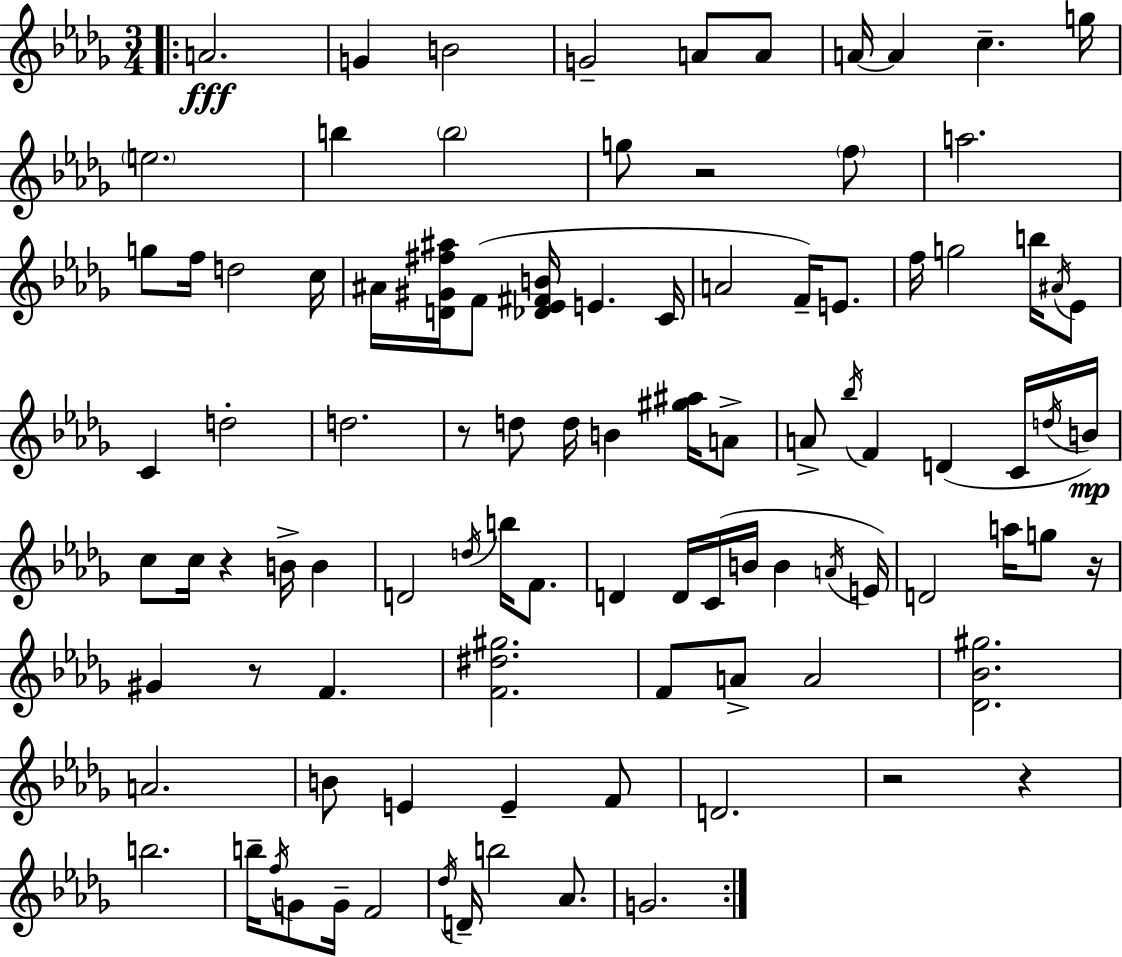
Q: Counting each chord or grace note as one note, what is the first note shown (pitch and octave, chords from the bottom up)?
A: A4